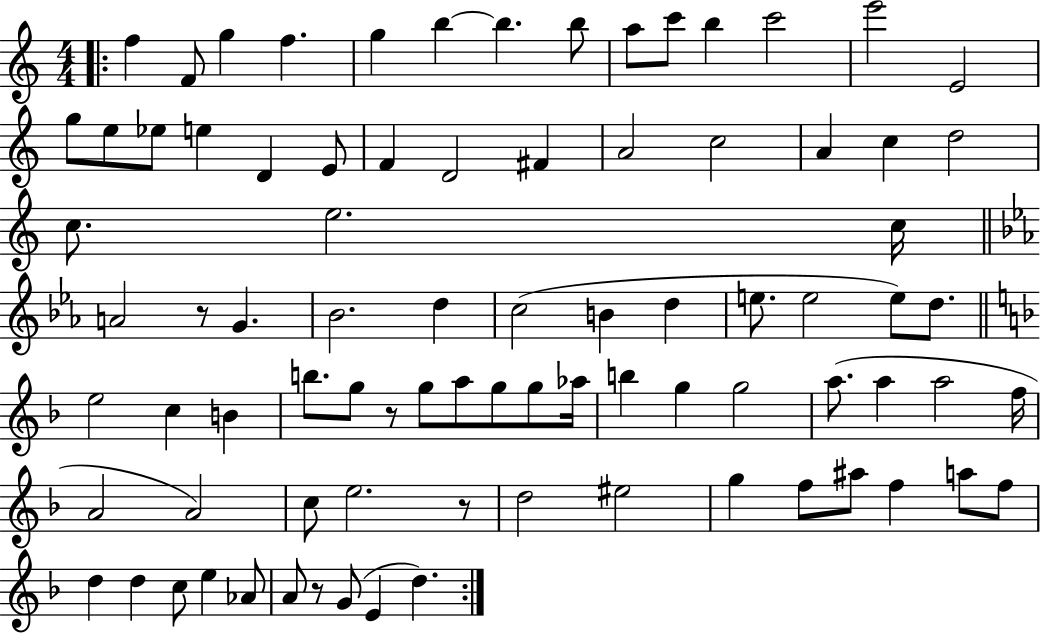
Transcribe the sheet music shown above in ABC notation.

X:1
T:
M:4/4
L:1/8
K:C
|: f2 F g2 f3 | g2 b2- b3 b | a c' b2 c'4 | e'4 E4 |
g e _e =e2 D2 =E | F2 D4 ^F2 | A4 c4 | A2 c2 d4 |
c3/2 e6 c/2 ||
K:Eb
=A4 z G3 | B6 d2 | (c4 =B2 d2 | =e3/2 =e4 =e) d3/2 ||
K:F
e4 c2 =B2 | =b3/2 g z g a g g _a/2 | =b2 g2 g4 | (a3/2 a2 a4 f/2 |
A4 A4) | c e6 z | d4 ^e4 | g2 f ^a f2 =a f |
d2 d2 c e2 _A | A z (G E2 d3) :|